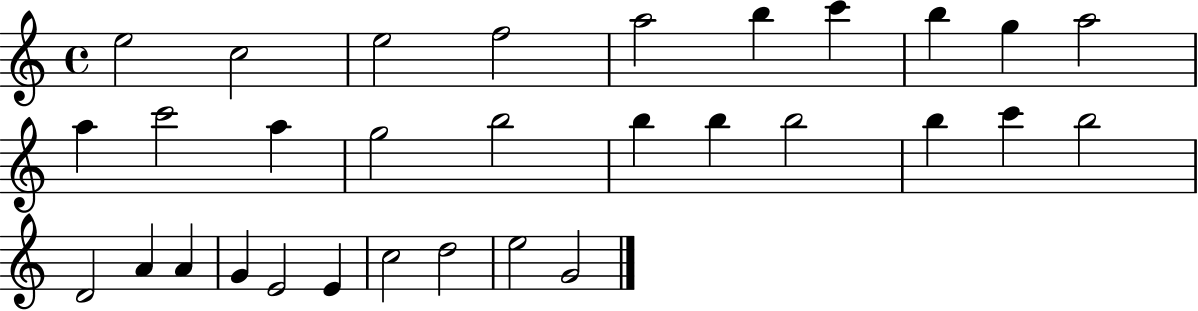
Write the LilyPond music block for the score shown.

{
  \clef treble
  \time 4/4
  \defaultTimeSignature
  \key c \major
  e''2 c''2 | e''2 f''2 | a''2 b''4 c'''4 | b''4 g''4 a''2 | \break a''4 c'''2 a''4 | g''2 b''2 | b''4 b''4 b''2 | b''4 c'''4 b''2 | \break d'2 a'4 a'4 | g'4 e'2 e'4 | c''2 d''2 | e''2 g'2 | \break \bar "|."
}